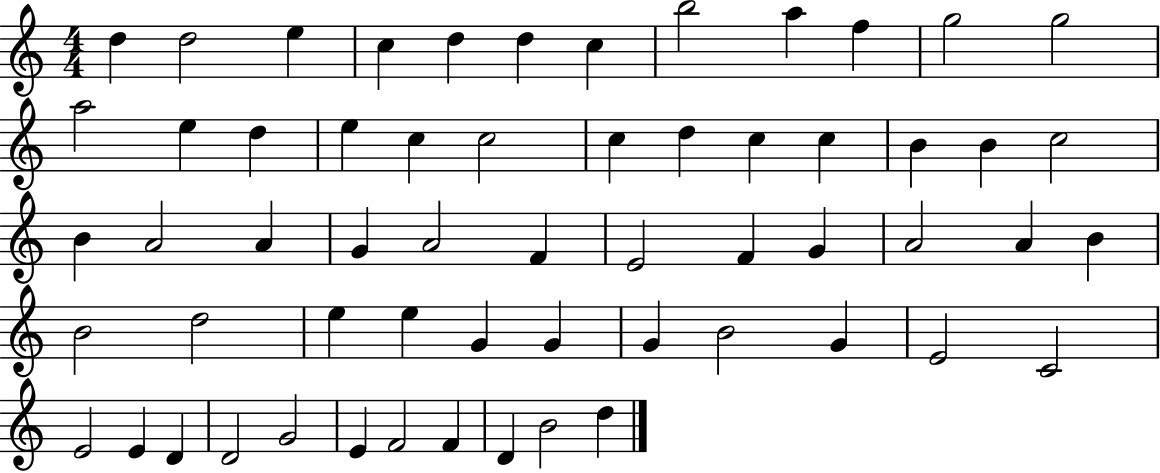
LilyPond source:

{
  \clef treble
  \numericTimeSignature
  \time 4/4
  \key c \major
  d''4 d''2 e''4 | c''4 d''4 d''4 c''4 | b''2 a''4 f''4 | g''2 g''2 | \break a''2 e''4 d''4 | e''4 c''4 c''2 | c''4 d''4 c''4 c''4 | b'4 b'4 c''2 | \break b'4 a'2 a'4 | g'4 a'2 f'4 | e'2 f'4 g'4 | a'2 a'4 b'4 | \break b'2 d''2 | e''4 e''4 g'4 g'4 | g'4 b'2 g'4 | e'2 c'2 | \break e'2 e'4 d'4 | d'2 g'2 | e'4 f'2 f'4 | d'4 b'2 d''4 | \break \bar "|."
}